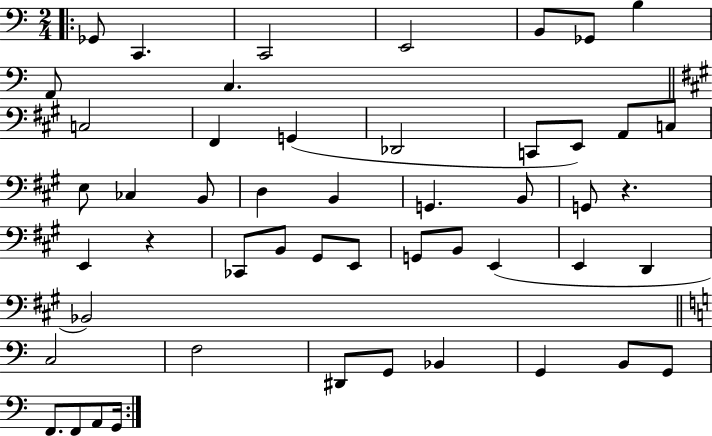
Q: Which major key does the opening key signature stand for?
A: C major